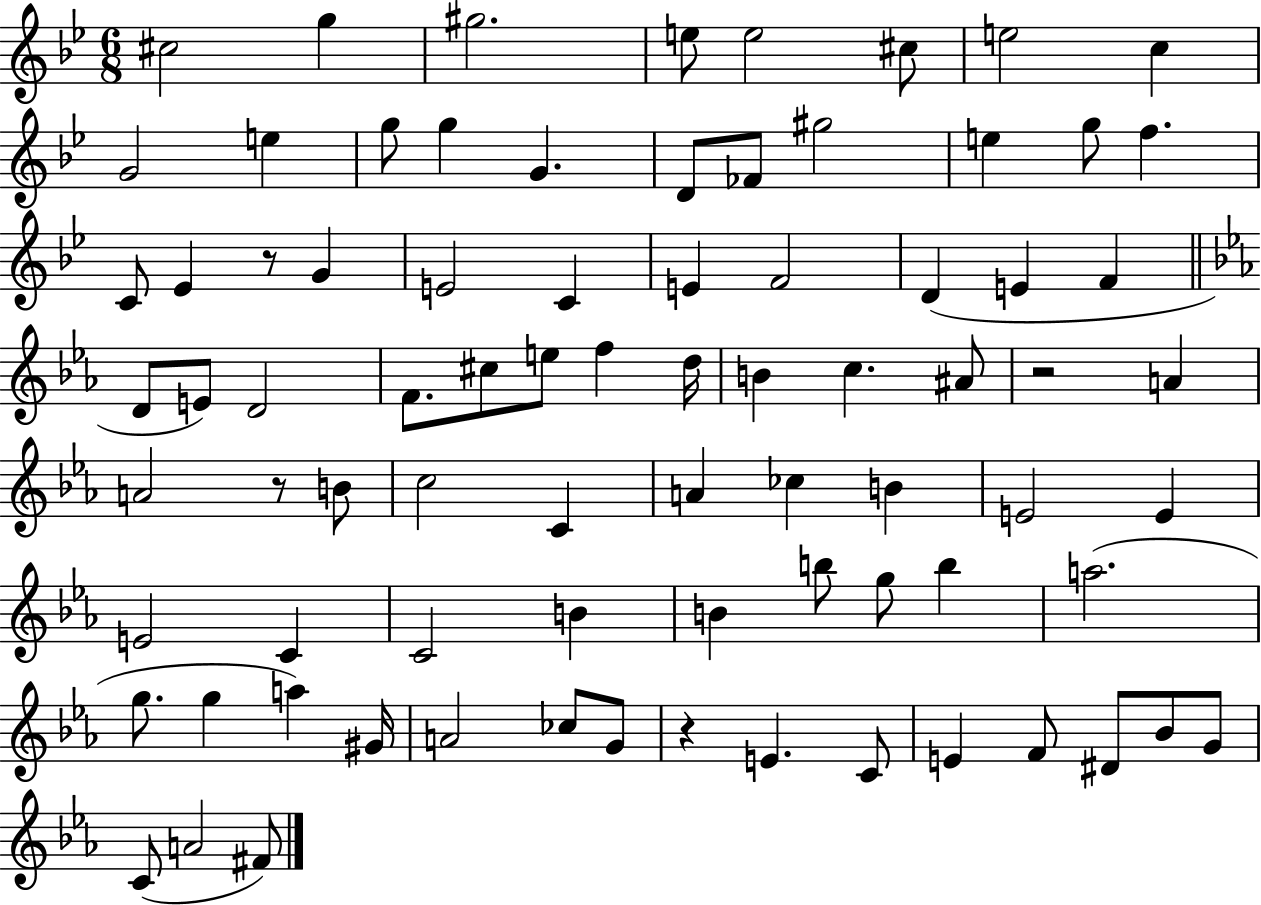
C#5/h G5/q G#5/h. E5/e E5/h C#5/e E5/h C5/q G4/h E5/q G5/e G5/q G4/q. D4/e Fb4/e G#5/h E5/q G5/e F5/q. C4/e Eb4/q R/e G4/q E4/h C4/q E4/q F4/h D4/q E4/q F4/q D4/e E4/e D4/h F4/e. C#5/e E5/e F5/q D5/s B4/q C5/q. A#4/e R/h A4/q A4/h R/e B4/e C5/h C4/q A4/q Cb5/q B4/q E4/h E4/q E4/h C4/q C4/h B4/q B4/q B5/e G5/e B5/q A5/h. G5/e. G5/q A5/q G#4/s A4/h Cb5/e G4/e R/q E4/q. C4/e E4/q F4/e D#4/e Bb4/e G4/e C4/e A4/h F#4/e